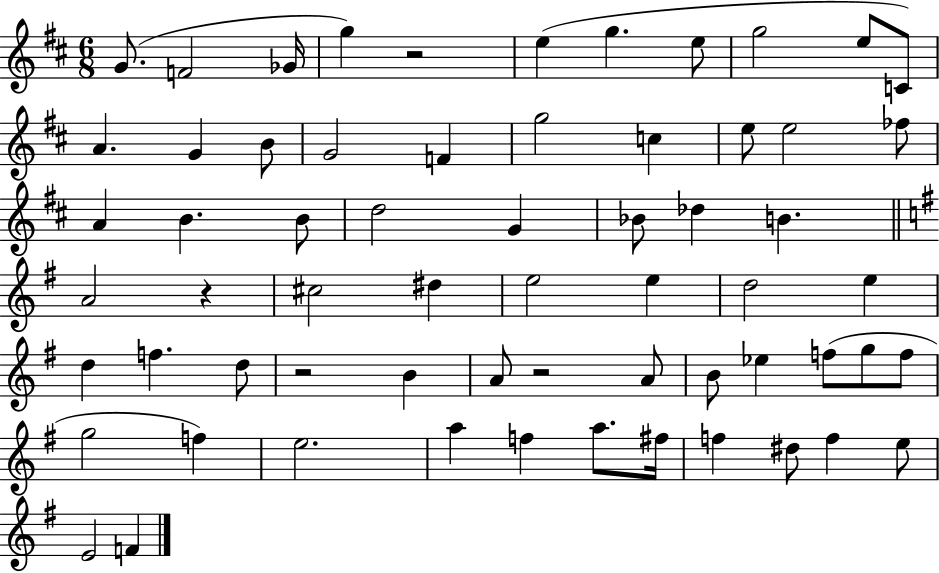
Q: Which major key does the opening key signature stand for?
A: D major